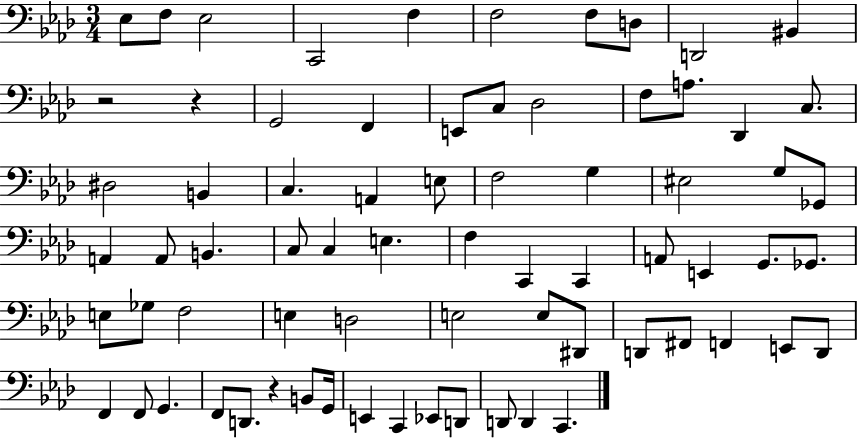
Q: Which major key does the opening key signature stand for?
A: Ab major